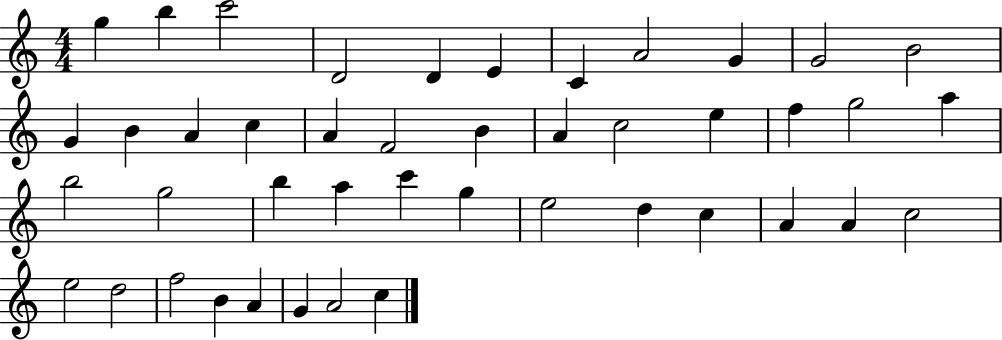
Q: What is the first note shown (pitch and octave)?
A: G5